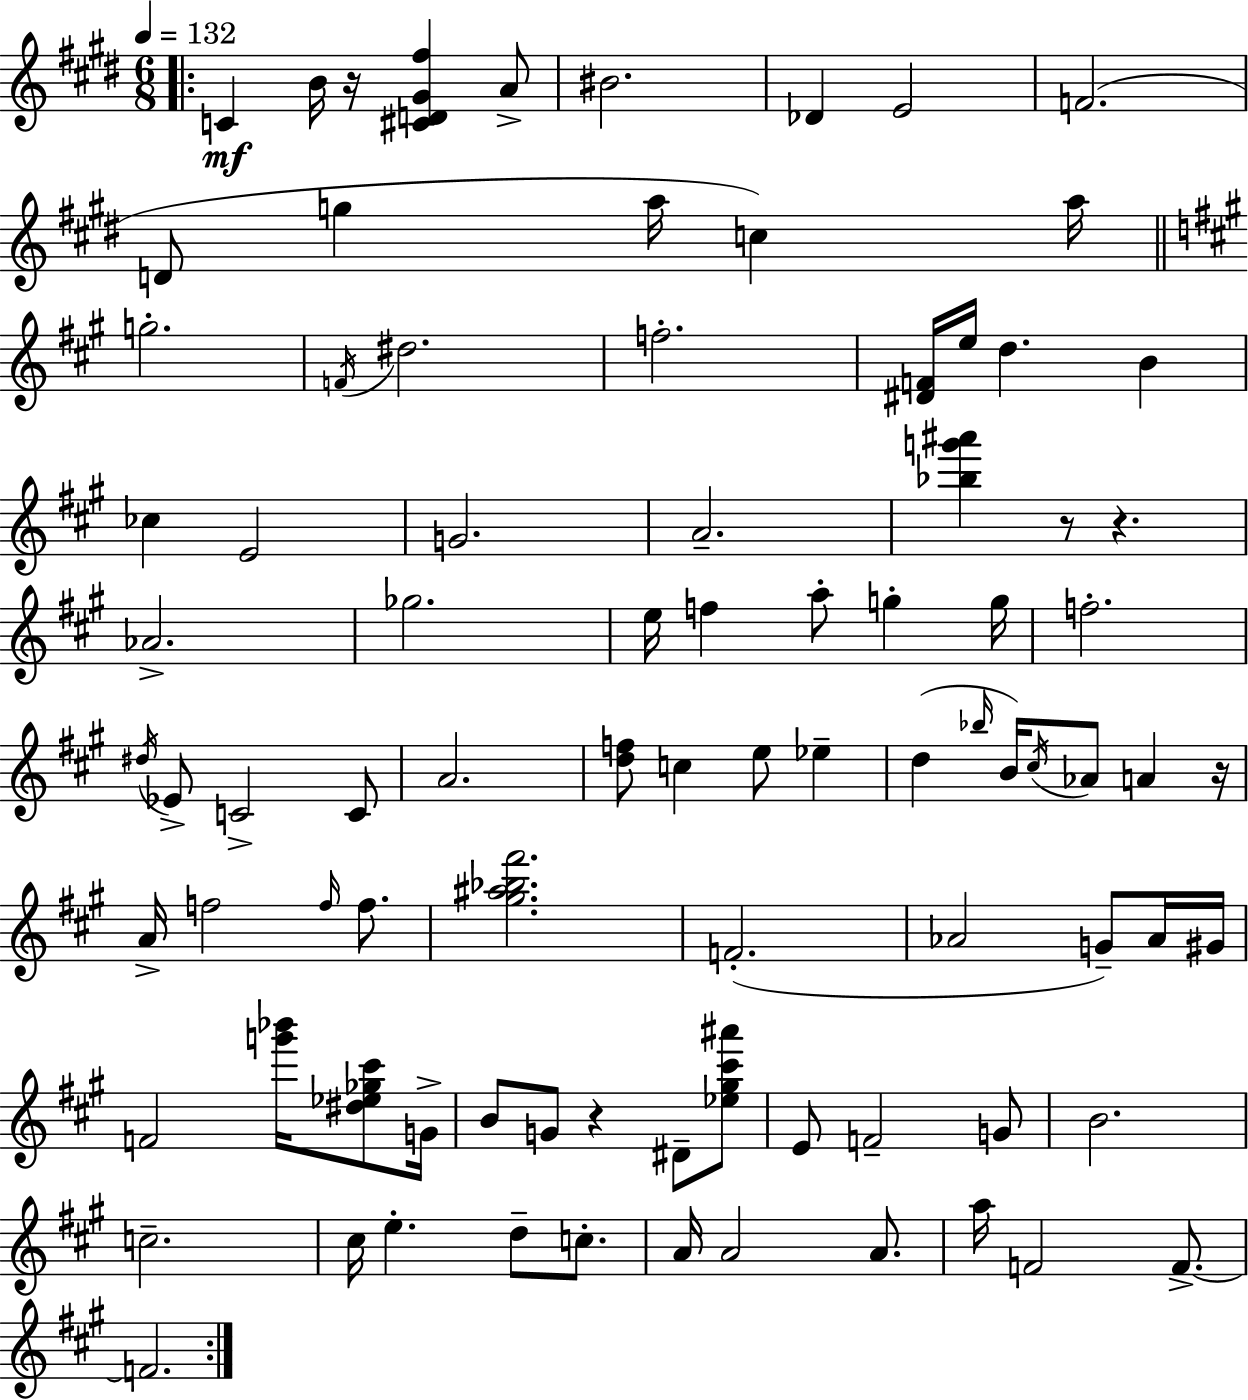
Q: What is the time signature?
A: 6/8